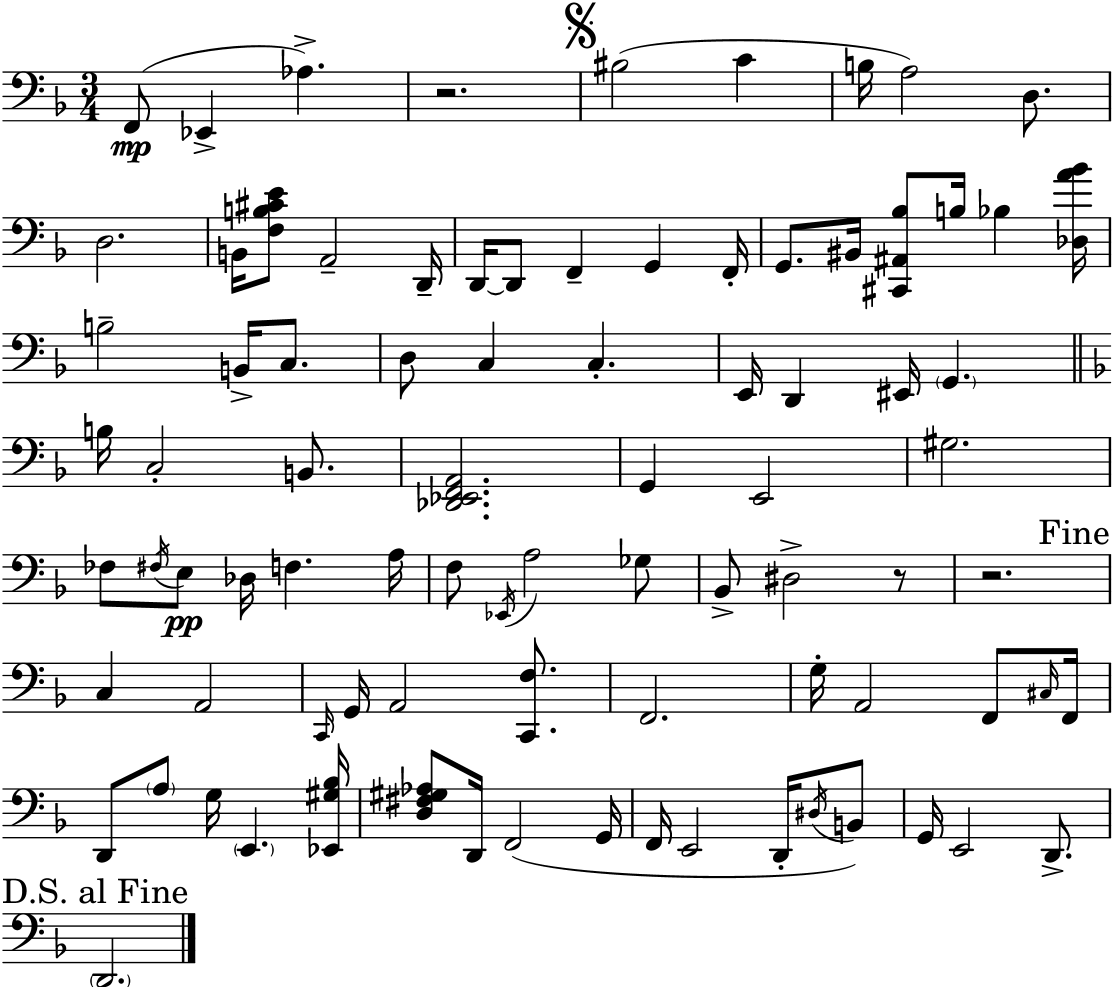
X:1
T:
M:3/4
L:1/8
K:Dm clef=bass
(!mp!F,, !accent!_E,,2 !accent!_A,3) | z6 !segno!| (^B,4 C2 | =B,/2 A,4) D,3/2 |
D,6 | =B,,/2 [F,=B,^CE] !tenuto!A,,4 !tenuto!D,,/2 | D,,/2- D,, !tenuto!F,,2 G,,2 .F,,/2 | G,,3/2 ^B,,/2 [^C,,^A,,_B,] =B,/2 _B,2 [_D,=A_B]/2 |
!tenuto!=B,4 !accent!=B,,/2 C,3/2 | D, C,2 .C,3 | E,,/2 D,,2 ^E,,/2 G,,3 ||
K:F clef=bass
=B,/2 .C,4 =B,,3/2 | [_D,,_E,,F,,A,,]6 | G,,2 E,,4 | ^G,6 |
_F, {/^F,/2} !pp!E, _D,/2 =F,3 A,/2 | F, {/_E,,/2} A,4 _G, | !accent!B,, !accent!^D,4 z | z6 "^Fine"|
C,2 A,,4 | {C,,/2} G,,/2 A,,4 [C,,F,]3/2 | F,,6 | .G,/2 A,,4 F,, {^C,/2} F,,/2 |
D,, A, G,/2 E,,3 [_E,,^G,B,]/2 | [D,^F,^G,_A,] D,,/2 (=F,,4 =G,,/2 | F,,/2 E,,4 .D,,/2 {/^D,/2} =B,,) | G,,/2 E,,4 !accent!D,,3/2 |
D,,6 "^D.S. al Fine"|]